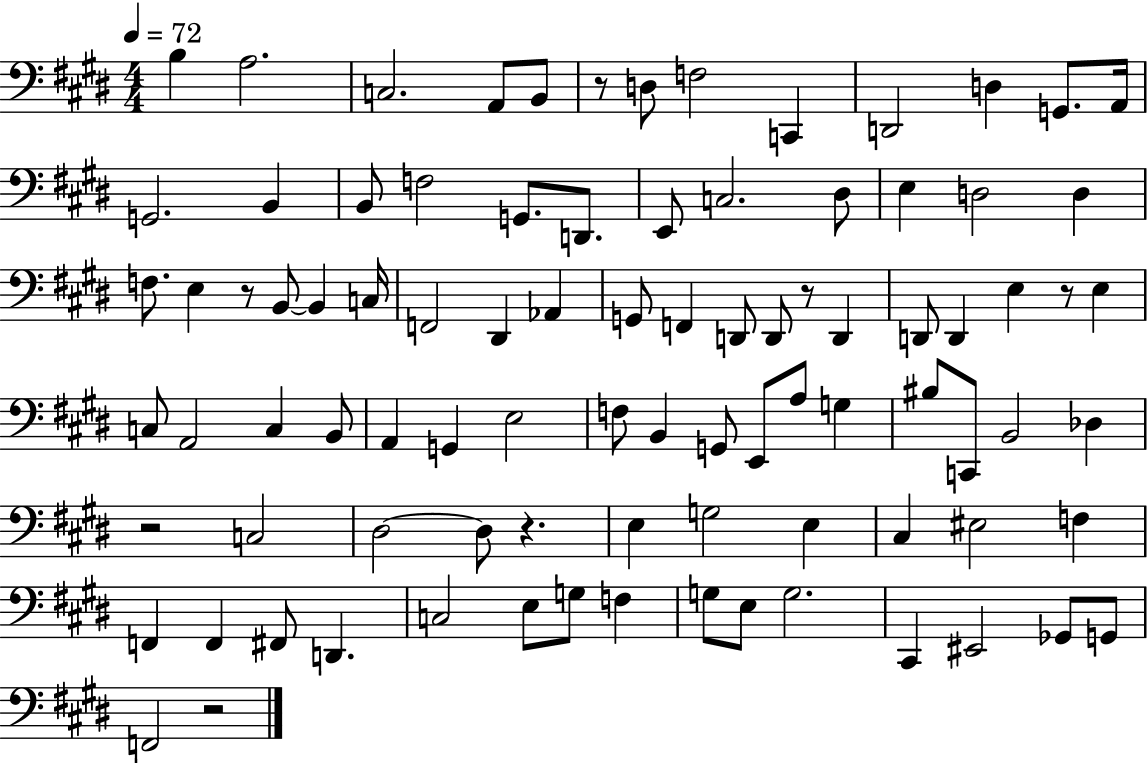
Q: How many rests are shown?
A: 7